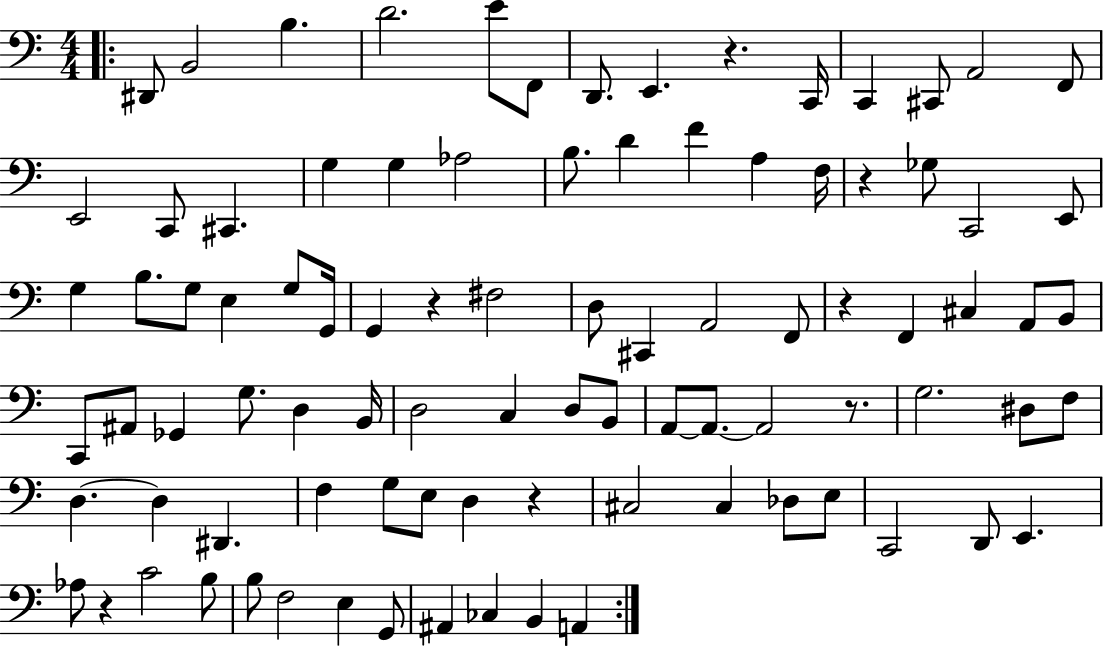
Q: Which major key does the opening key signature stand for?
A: C major